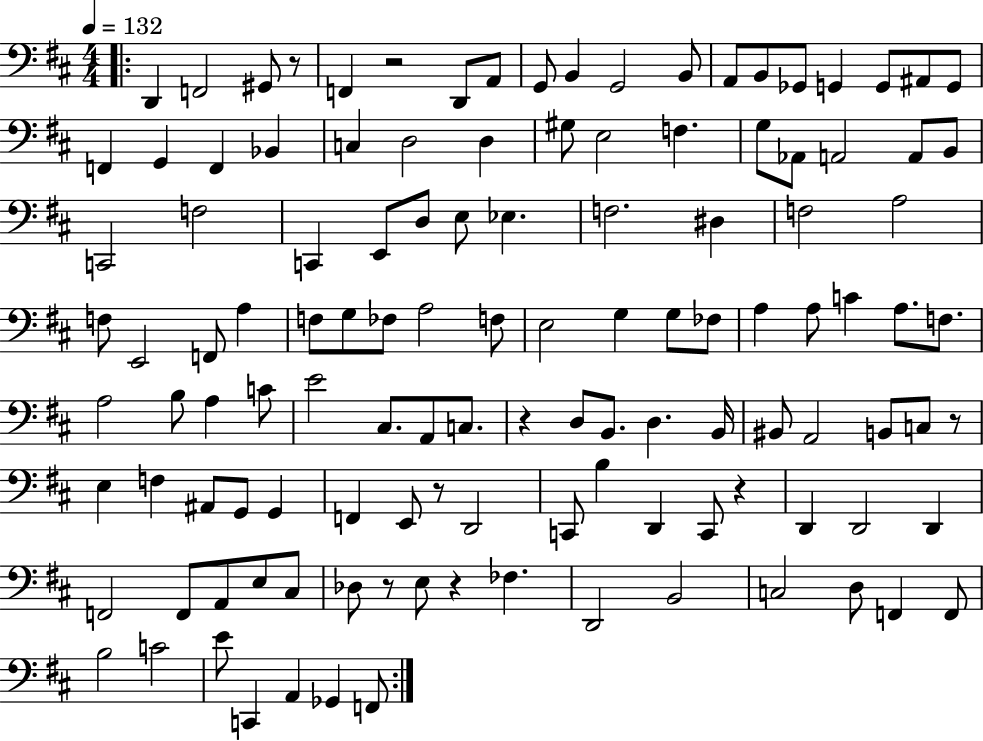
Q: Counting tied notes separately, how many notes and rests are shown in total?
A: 121